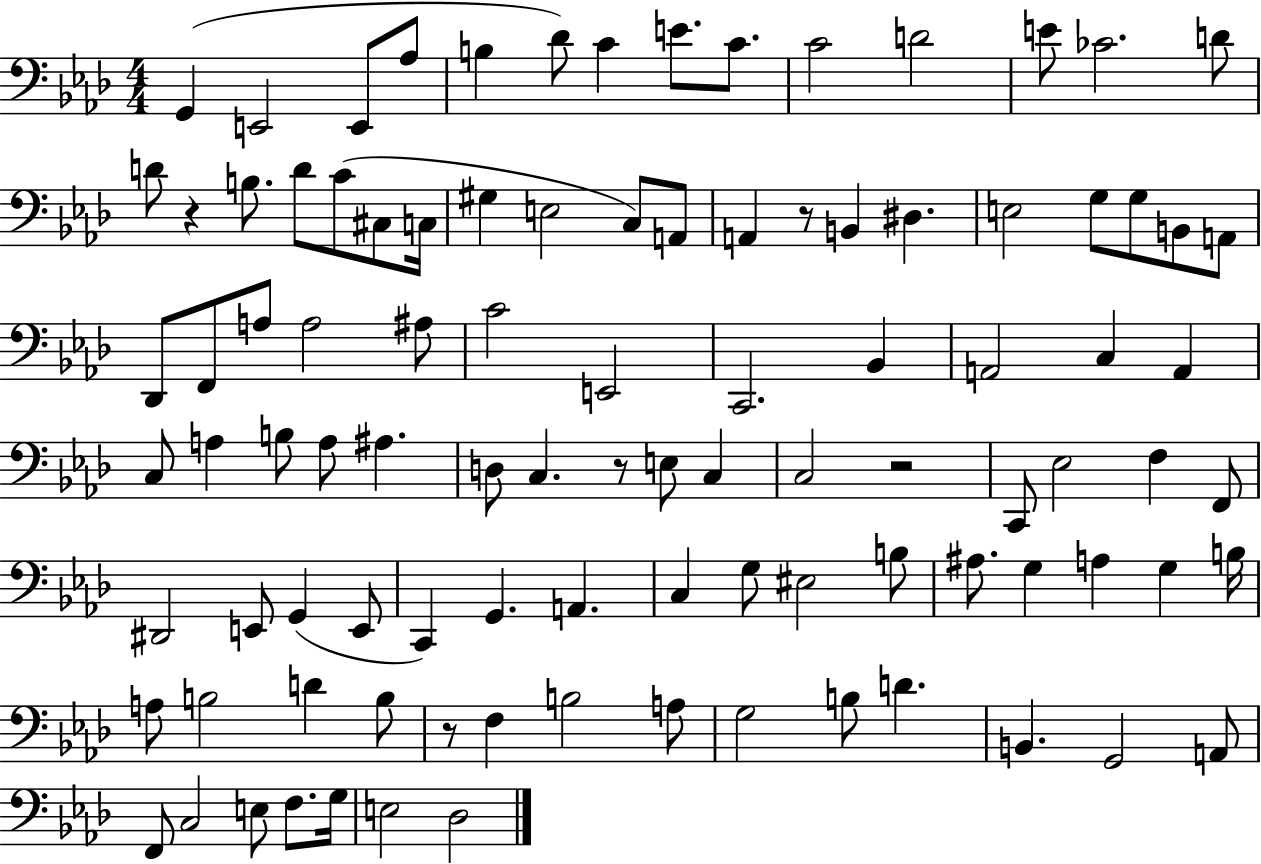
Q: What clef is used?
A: bass